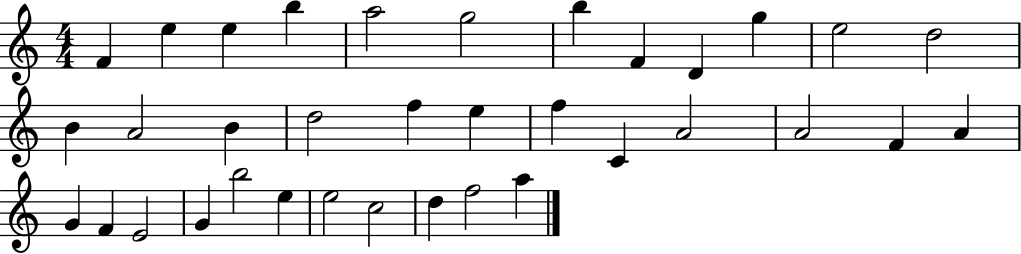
F4/q E5/q E5/q B5/q A5/h G5/h B5/q F4/q D4/q G5/q E5/h D5/h B4/q A4/h B4/q D5/h F5/q E5/q F5/q C4/q A4/h A4/h F4/q A4/q G4/q F4/q E4/h G4/q B5/h E5/q E5/h C5/h D5/q F5/h A5/q